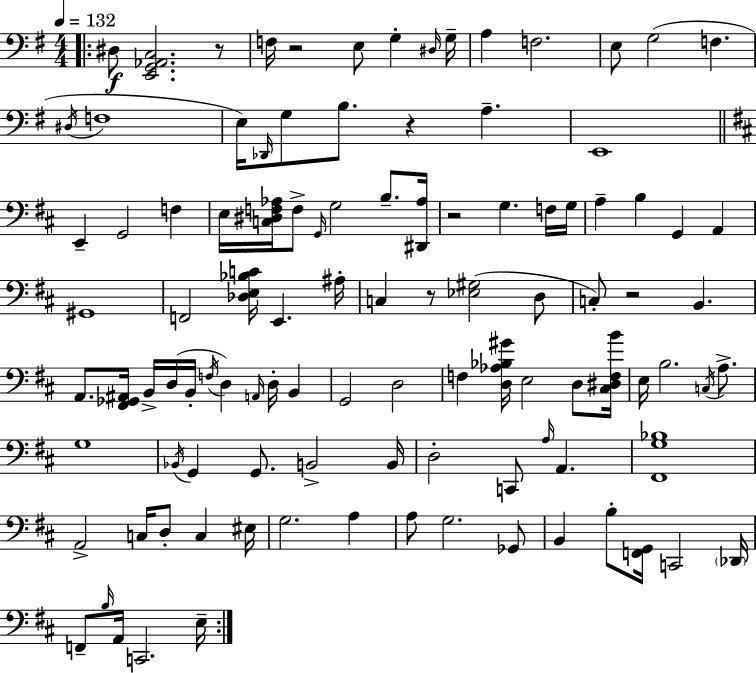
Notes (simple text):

D#3/e [E2,G2,Ab2,C3]/h. R/e F3/s R/h E3/e G3/q {D#3/s} G3/s A3/q F3/h. E3/e G3/h F3/q. {D#3/s} F3/w E3/s {Db2/s} G3/e B3/e. R/q A3/q. E2/w E2/q G2/h F3/q E3/s [C3,D#3,F3,Ab3]/s F3/e {G2/s} G3/h B3/e. [D#2,Ab3]/s R/h G3/q. F3/s G3/s A3/q B3/q G2/q A2/q G#2/w F2/h [Db3,E3,Bb3,C4]/s E2/q. A#3/s C3/q R/e [Eb3,G#3]/h D3/e C3/e R/h B2/q. A2/e. [F#2,Gb2,A#2]/s B2/s D3/s B2/s {F3/s} D3/q {A2/s} D3/s B2/q G2/h D3/h F3/q [D3,Ab3,Bb3,G#4]/s E3/h D3/e [C#3,D#3,F3,B4]/s E3/s B3/h. {C3/s} A3/e. G3/w {Bb2/s} G2/q G2/e. B2/h B2/s D3/h C2/e {A3/s} A2/q. [F#2,G3,Bb3]/w A2/h C3/s D3/e C3/q E#3/s G3/h. A3/q A3/e G3/h. Gb2/e B2/q B3/e [F2,G2]/s C2/h Db2/s F2/e {B3/s} A2/s C2/h. E3/s